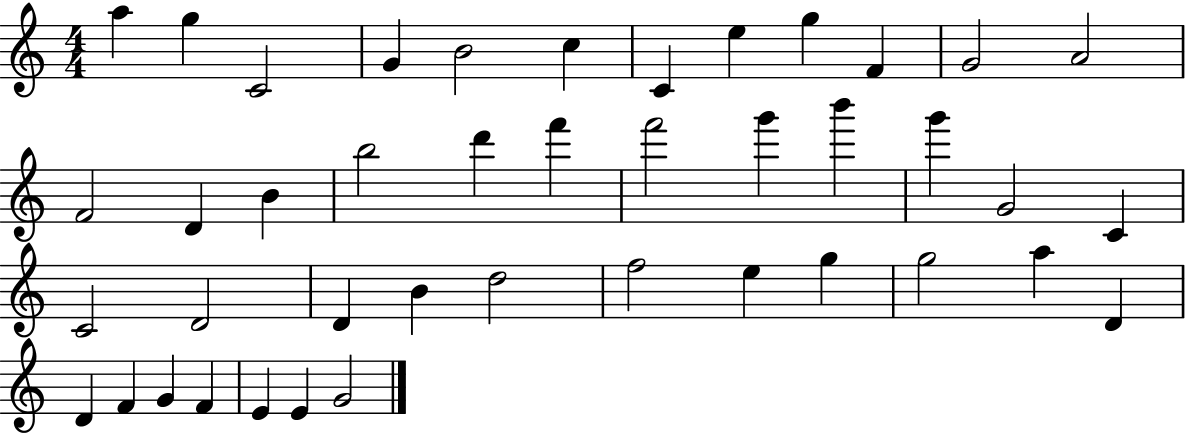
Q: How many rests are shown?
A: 0